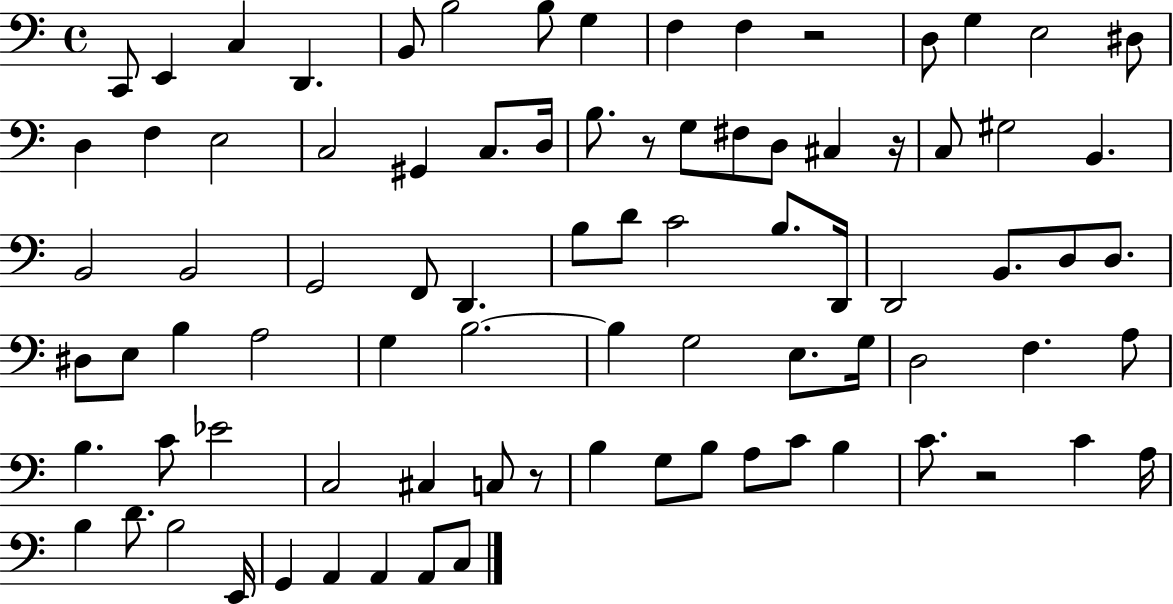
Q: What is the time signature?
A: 4/4